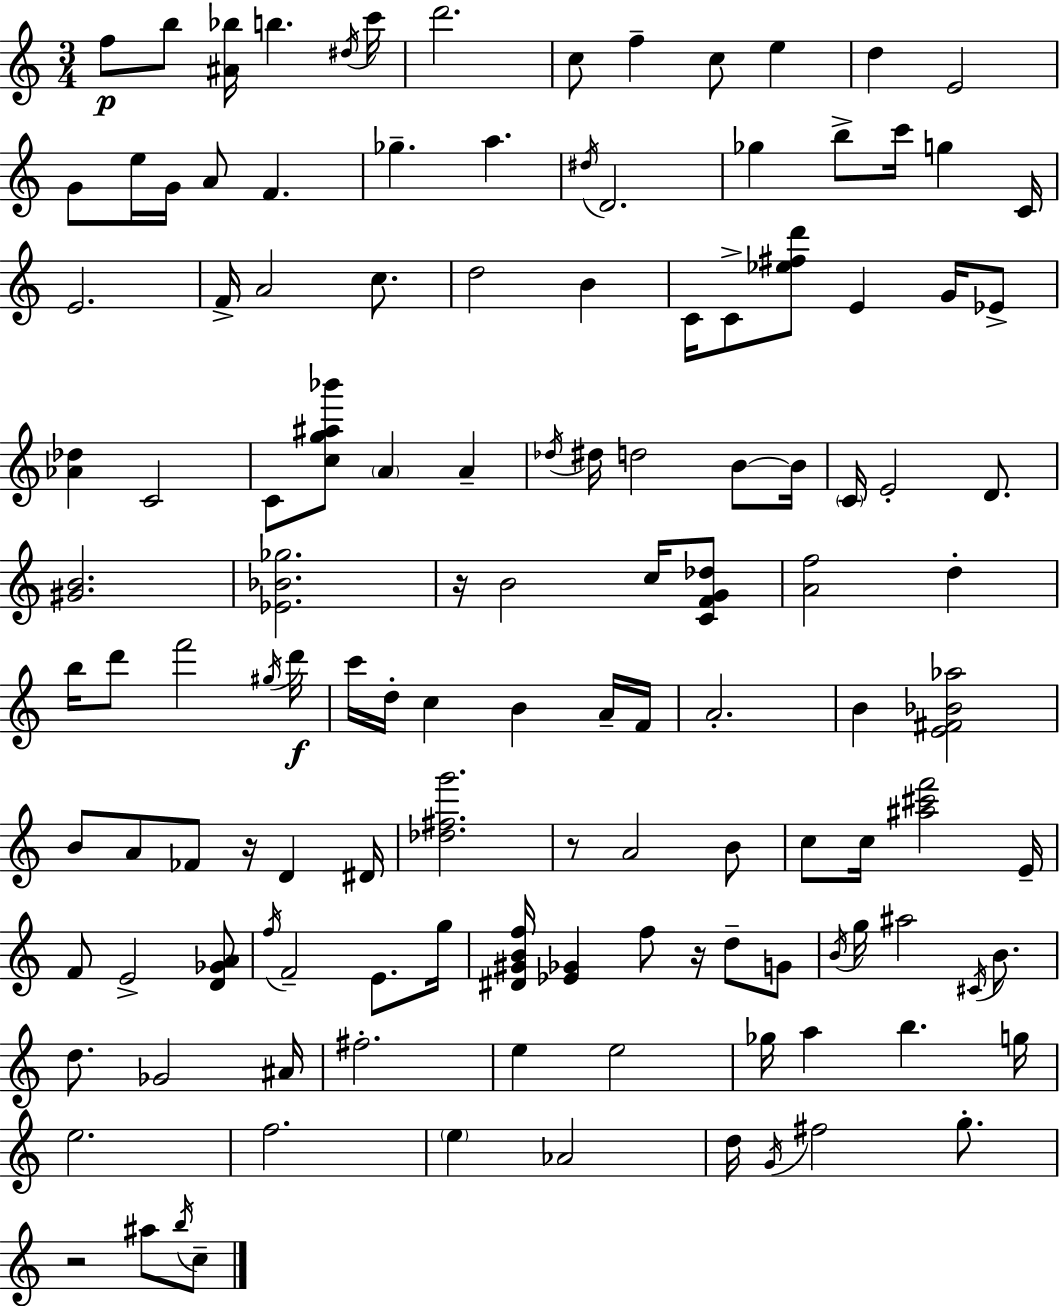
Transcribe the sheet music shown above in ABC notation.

X:1
T:
M:3/4
L:1/8
K:C
!p!f b [^A_b]/2 =b3 {/^d/2} c'/2 | d'6 | c !tenuto!f2 c e2 | d2 E4 |
G e/2 G/2 A F3 | !tenuto!_g3 a3 | {/^d/2} =D6 | _g2 !accent!b c'/2 =g2 C/2 |
E6 | !accent!F/2 A4 c3/2 | d4 B2 | C/2 !accent!C [_e^fd'] =E2 G/2 !accent!_E |
[_A_d]2 C4 | C [cg^a_b'] =A2 !tenuto!=A2 | {/_d/2} ^d/2 =d4 B- B/2 | C/2 .E4 D3/2 |
[^GB]6 | [_E_B_g]6 | z/2 B4 c/2 [CFG_d] | [Af]4 .d2 |
b/2 d' f'4 {/^g/2} !f!d'/2 | c'/2 .d/2 c2 B2 !tenuto!A/2 F/2 | .A6 | B2 [E^F_B_a]4 |
B A _F z/2 D2 ^D/2 | [_d^fg']6 | z A4 B | c c/2 [^a^c'f']4 !tenuto!E/2 |
F !accent!E4 [D_GA] | {/f/2} !tenuto!F4 E3/2 g/2 | [^D^GBf]/2 [_E_G]2 f z/2 !tenuto!=d =G | {/B/2} g/2 ^a4 {/^C/2} B3/2 |
d3/2 _G4 ^A/2 | .^f6 | e2 e4 | _g/2 a2 b3 =g/2 |
e6 | f6 | e2 _A4 | d/2 {/G/2} ^f4 .g3/2 |
z4 ^a {/b/2} !tenuto!c |]